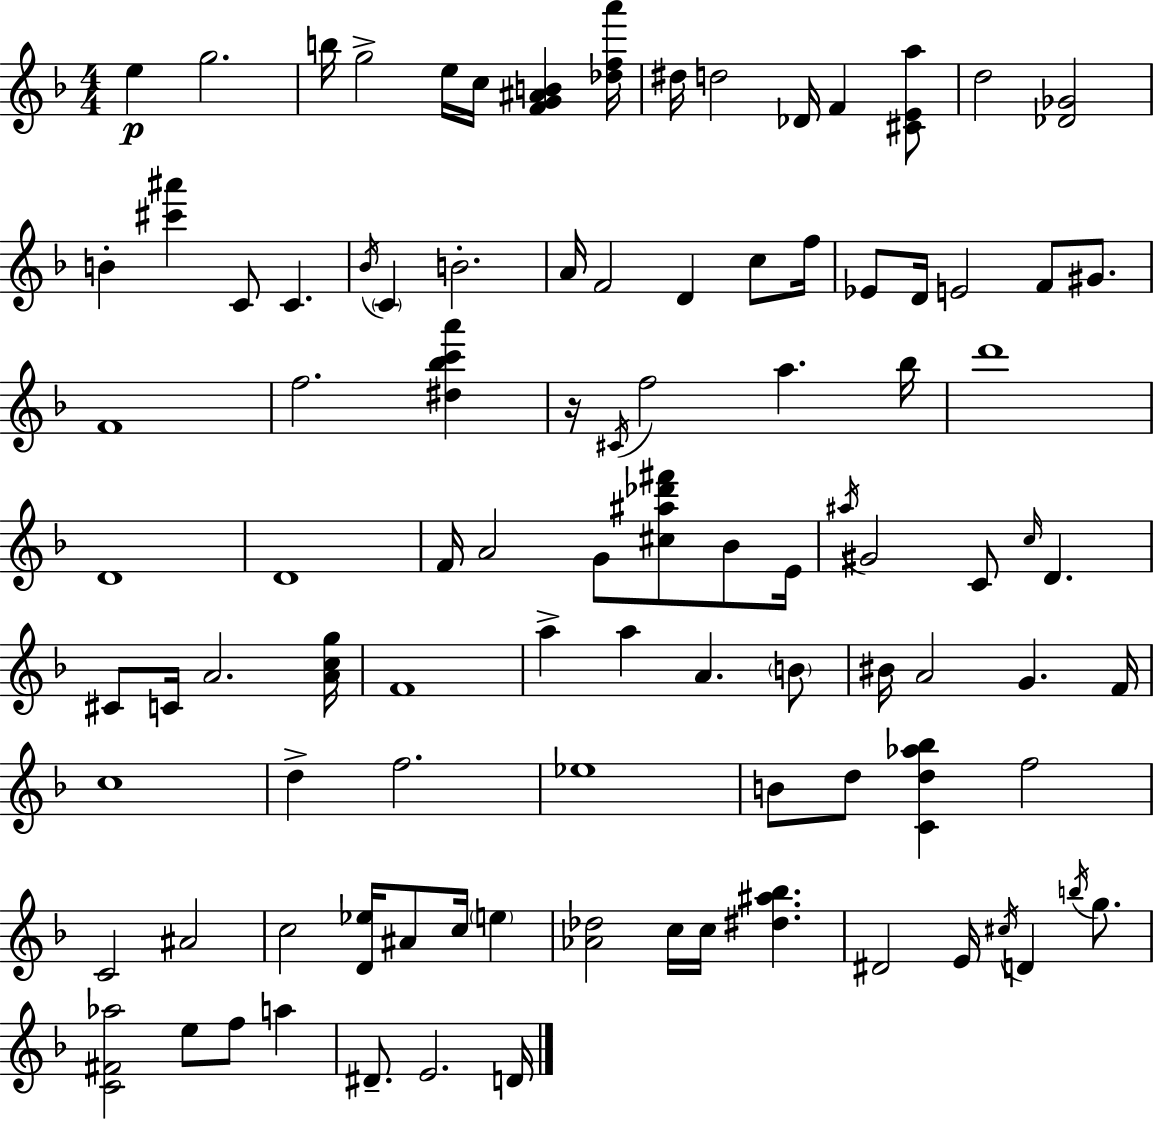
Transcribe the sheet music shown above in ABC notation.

X:1
T:
M:4/4
L:1/8
K:Dm
!p!e2 g6 | =b/2 !accent!g4 e/2 c/2 [FG^A=B]2 [_df=a']/2 | ^d/2 =d4 _D/2 F2 [^CEa] | d4 [_D_G]4 |
.=B2 [^c'^a']2 =C =C3 | {/B/2} C2 .=B6 | A/2 F4 D2 c f/2 | _E D/2 =E4 F ^G3/2 |
F8 | f6 [^dbc'a']2 | z/2 {/^C/2} f4 a3 b/2 | d'8 |
D8 | D8 | F/2 A4 G [^c^a_d'^f'] B E/2 | {/^a/2} ^G4 C {c/2} D3 |
^C =C/2 A6 [A=cg]/2 | F8 | !accent!a2 a2 A3 =B | ^B/2 A4 G3 F/2 |
c8 | !accent!d2 f6 | _e8 | =B d [Cd_a_b]2 f4 |
C4 ^A4 | c4 [D_e]/2 ^A c/2 =e2 | [_A_d]4 c/2 c/2 [^d^ab]3 | ^D4 E/2 {/^c/2} =D2 {/=b/2} g3/2 |
[C^F_a]4 e =f =a2 | !tenuto!^D3/2 E6 =D/2 |]